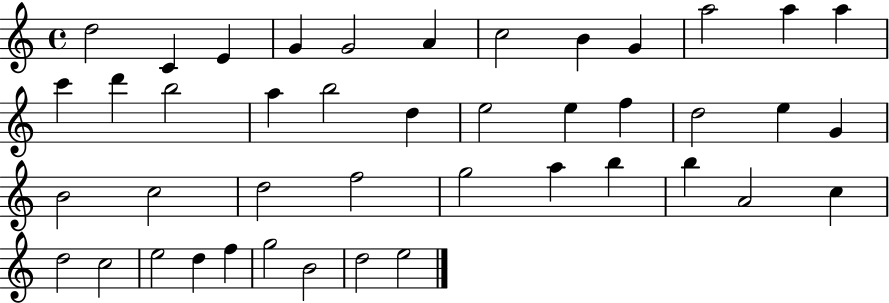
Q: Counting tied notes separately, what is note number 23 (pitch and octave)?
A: E5